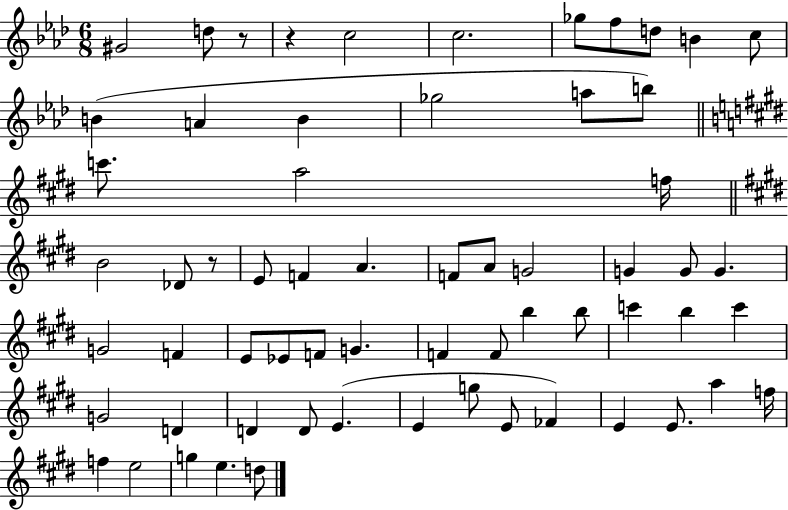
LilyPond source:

{
  \clef treble
  \numericTimeSignature
  \time 6/8
  \key aes \major
  gis'2 d''8 r8 | r4 c''2 | c''2. | ges''8 f''8 d''8 b'4 c''8 | \break b'4( a'4 b'4 | ges''2 a''8 b''8) | \bar "||" \break \key e \major c'''8. a''2 f''16 | \bar "||" \break \key e \major b'2 des'8 r8 | e'8 f'4 a'4. | f'8 a'8 g'2 | g'4 g'8 g'4. | \break g'2 f'4 | e'8 ees'8 f'8 g'4. | f'4 f'8 b''4 b''8 | c'''4 b''4 c'''4 | \break g'2 d'4 | d'4 d'8 e'4.( | e'4 g''8 e'8 fes'4) | e'4 e'8. a''4 f''16 | \break f''4 e''2 | g''4 e''4. d''8 | \bar "|."
}